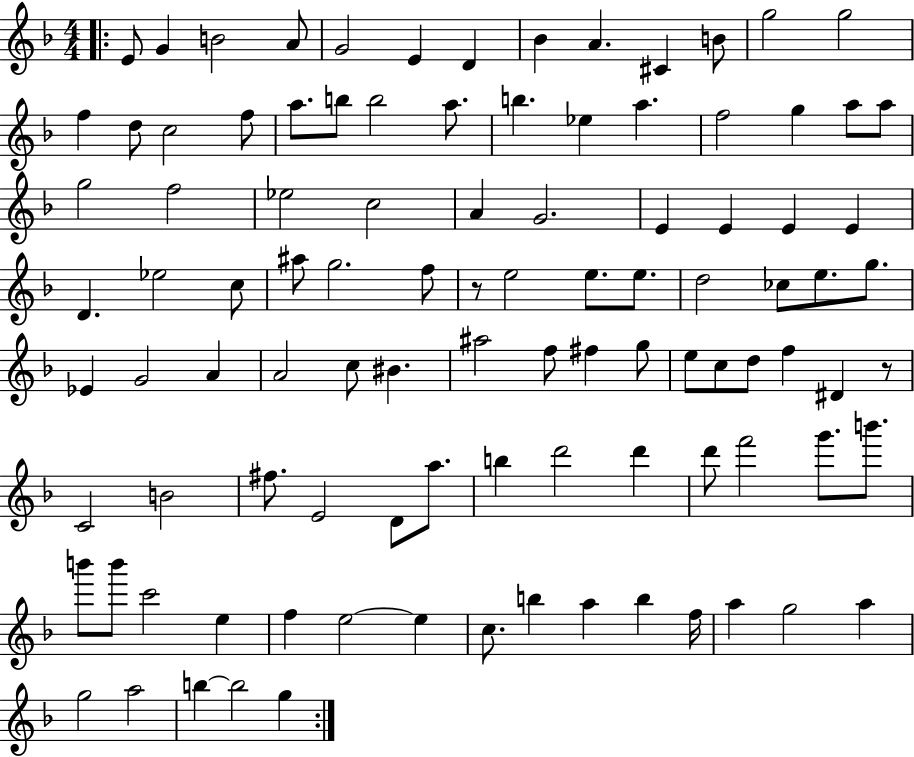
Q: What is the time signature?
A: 4/4